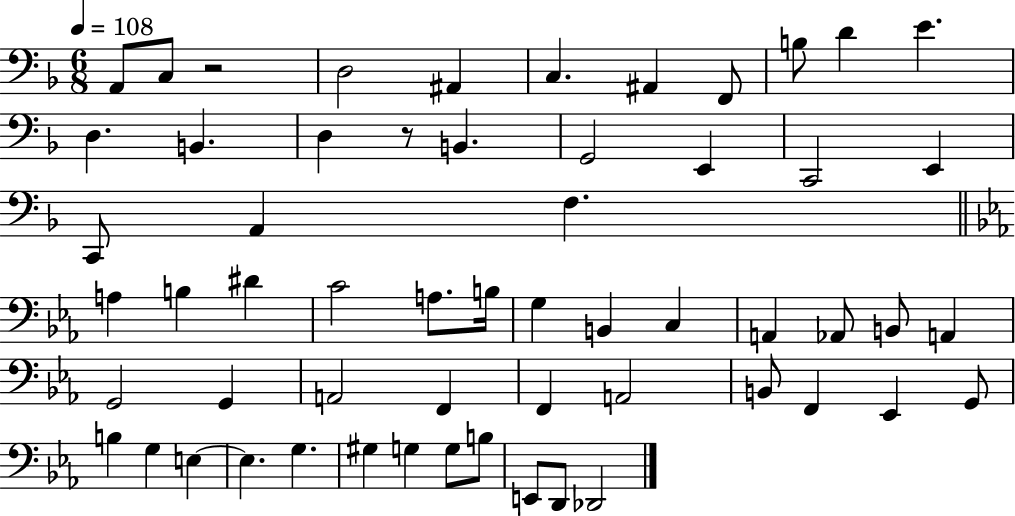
A2/e C3/e R/h D3/h A#2/q C3/q. A#2/q F2/e B3/e D4/q E4/q. D3/q. B2/q. D3/q R/e B2/q. G2/h E2/q C2/h E2/q C2/e A2/q F3/q. A3/q B3/q D#4/q C4/h A3/e. B3/s G3/q B2/q C3/q A2/q Ab2/e B2/e A2/q G2/h G2/q A2/h F2/q F2/q A2/h B2/e F2/q Eb2/q G2/e B3/q G3/q E3/q E3/q. G3/q. G#3/q G3/q G3/e B3/e E2/e D2/e Db2/h